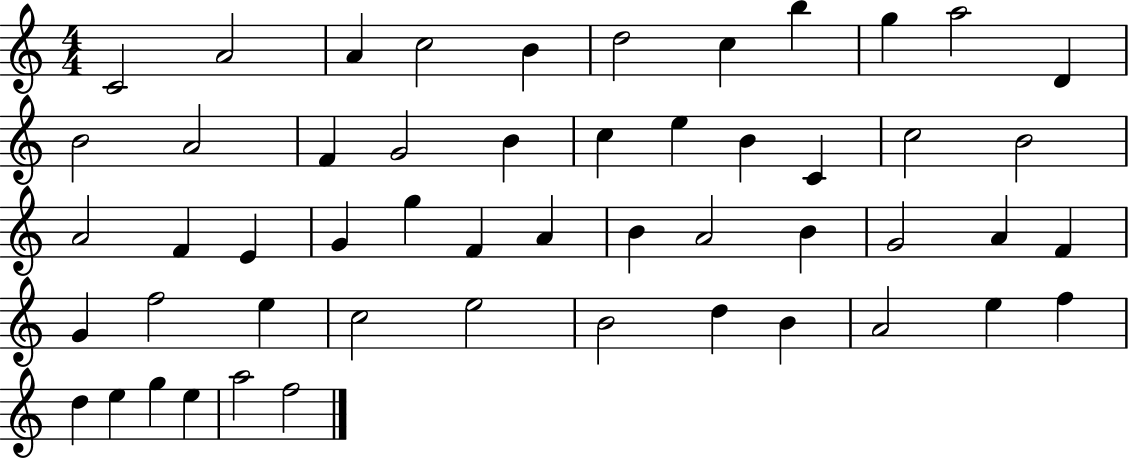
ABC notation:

X:1
T:
M:4/4
L:1/8
K:C
C4 A4 | A2 c4 B2 | d4 c2 b2 | g2 a4 D2 |
B4 A4 | F2 G4 B2 | c2 e2 B2 C2 | c4 B4 |
A4 F2 E2 | G2 g2 F2 A2 | B2 A4 B2 | G4 A2 F2 |
G2 f4 e2 | c4 e4 | B4 d2 B2 | A4 e2 f2 |
d2 e2 g2 e2 | a4 f4 |]